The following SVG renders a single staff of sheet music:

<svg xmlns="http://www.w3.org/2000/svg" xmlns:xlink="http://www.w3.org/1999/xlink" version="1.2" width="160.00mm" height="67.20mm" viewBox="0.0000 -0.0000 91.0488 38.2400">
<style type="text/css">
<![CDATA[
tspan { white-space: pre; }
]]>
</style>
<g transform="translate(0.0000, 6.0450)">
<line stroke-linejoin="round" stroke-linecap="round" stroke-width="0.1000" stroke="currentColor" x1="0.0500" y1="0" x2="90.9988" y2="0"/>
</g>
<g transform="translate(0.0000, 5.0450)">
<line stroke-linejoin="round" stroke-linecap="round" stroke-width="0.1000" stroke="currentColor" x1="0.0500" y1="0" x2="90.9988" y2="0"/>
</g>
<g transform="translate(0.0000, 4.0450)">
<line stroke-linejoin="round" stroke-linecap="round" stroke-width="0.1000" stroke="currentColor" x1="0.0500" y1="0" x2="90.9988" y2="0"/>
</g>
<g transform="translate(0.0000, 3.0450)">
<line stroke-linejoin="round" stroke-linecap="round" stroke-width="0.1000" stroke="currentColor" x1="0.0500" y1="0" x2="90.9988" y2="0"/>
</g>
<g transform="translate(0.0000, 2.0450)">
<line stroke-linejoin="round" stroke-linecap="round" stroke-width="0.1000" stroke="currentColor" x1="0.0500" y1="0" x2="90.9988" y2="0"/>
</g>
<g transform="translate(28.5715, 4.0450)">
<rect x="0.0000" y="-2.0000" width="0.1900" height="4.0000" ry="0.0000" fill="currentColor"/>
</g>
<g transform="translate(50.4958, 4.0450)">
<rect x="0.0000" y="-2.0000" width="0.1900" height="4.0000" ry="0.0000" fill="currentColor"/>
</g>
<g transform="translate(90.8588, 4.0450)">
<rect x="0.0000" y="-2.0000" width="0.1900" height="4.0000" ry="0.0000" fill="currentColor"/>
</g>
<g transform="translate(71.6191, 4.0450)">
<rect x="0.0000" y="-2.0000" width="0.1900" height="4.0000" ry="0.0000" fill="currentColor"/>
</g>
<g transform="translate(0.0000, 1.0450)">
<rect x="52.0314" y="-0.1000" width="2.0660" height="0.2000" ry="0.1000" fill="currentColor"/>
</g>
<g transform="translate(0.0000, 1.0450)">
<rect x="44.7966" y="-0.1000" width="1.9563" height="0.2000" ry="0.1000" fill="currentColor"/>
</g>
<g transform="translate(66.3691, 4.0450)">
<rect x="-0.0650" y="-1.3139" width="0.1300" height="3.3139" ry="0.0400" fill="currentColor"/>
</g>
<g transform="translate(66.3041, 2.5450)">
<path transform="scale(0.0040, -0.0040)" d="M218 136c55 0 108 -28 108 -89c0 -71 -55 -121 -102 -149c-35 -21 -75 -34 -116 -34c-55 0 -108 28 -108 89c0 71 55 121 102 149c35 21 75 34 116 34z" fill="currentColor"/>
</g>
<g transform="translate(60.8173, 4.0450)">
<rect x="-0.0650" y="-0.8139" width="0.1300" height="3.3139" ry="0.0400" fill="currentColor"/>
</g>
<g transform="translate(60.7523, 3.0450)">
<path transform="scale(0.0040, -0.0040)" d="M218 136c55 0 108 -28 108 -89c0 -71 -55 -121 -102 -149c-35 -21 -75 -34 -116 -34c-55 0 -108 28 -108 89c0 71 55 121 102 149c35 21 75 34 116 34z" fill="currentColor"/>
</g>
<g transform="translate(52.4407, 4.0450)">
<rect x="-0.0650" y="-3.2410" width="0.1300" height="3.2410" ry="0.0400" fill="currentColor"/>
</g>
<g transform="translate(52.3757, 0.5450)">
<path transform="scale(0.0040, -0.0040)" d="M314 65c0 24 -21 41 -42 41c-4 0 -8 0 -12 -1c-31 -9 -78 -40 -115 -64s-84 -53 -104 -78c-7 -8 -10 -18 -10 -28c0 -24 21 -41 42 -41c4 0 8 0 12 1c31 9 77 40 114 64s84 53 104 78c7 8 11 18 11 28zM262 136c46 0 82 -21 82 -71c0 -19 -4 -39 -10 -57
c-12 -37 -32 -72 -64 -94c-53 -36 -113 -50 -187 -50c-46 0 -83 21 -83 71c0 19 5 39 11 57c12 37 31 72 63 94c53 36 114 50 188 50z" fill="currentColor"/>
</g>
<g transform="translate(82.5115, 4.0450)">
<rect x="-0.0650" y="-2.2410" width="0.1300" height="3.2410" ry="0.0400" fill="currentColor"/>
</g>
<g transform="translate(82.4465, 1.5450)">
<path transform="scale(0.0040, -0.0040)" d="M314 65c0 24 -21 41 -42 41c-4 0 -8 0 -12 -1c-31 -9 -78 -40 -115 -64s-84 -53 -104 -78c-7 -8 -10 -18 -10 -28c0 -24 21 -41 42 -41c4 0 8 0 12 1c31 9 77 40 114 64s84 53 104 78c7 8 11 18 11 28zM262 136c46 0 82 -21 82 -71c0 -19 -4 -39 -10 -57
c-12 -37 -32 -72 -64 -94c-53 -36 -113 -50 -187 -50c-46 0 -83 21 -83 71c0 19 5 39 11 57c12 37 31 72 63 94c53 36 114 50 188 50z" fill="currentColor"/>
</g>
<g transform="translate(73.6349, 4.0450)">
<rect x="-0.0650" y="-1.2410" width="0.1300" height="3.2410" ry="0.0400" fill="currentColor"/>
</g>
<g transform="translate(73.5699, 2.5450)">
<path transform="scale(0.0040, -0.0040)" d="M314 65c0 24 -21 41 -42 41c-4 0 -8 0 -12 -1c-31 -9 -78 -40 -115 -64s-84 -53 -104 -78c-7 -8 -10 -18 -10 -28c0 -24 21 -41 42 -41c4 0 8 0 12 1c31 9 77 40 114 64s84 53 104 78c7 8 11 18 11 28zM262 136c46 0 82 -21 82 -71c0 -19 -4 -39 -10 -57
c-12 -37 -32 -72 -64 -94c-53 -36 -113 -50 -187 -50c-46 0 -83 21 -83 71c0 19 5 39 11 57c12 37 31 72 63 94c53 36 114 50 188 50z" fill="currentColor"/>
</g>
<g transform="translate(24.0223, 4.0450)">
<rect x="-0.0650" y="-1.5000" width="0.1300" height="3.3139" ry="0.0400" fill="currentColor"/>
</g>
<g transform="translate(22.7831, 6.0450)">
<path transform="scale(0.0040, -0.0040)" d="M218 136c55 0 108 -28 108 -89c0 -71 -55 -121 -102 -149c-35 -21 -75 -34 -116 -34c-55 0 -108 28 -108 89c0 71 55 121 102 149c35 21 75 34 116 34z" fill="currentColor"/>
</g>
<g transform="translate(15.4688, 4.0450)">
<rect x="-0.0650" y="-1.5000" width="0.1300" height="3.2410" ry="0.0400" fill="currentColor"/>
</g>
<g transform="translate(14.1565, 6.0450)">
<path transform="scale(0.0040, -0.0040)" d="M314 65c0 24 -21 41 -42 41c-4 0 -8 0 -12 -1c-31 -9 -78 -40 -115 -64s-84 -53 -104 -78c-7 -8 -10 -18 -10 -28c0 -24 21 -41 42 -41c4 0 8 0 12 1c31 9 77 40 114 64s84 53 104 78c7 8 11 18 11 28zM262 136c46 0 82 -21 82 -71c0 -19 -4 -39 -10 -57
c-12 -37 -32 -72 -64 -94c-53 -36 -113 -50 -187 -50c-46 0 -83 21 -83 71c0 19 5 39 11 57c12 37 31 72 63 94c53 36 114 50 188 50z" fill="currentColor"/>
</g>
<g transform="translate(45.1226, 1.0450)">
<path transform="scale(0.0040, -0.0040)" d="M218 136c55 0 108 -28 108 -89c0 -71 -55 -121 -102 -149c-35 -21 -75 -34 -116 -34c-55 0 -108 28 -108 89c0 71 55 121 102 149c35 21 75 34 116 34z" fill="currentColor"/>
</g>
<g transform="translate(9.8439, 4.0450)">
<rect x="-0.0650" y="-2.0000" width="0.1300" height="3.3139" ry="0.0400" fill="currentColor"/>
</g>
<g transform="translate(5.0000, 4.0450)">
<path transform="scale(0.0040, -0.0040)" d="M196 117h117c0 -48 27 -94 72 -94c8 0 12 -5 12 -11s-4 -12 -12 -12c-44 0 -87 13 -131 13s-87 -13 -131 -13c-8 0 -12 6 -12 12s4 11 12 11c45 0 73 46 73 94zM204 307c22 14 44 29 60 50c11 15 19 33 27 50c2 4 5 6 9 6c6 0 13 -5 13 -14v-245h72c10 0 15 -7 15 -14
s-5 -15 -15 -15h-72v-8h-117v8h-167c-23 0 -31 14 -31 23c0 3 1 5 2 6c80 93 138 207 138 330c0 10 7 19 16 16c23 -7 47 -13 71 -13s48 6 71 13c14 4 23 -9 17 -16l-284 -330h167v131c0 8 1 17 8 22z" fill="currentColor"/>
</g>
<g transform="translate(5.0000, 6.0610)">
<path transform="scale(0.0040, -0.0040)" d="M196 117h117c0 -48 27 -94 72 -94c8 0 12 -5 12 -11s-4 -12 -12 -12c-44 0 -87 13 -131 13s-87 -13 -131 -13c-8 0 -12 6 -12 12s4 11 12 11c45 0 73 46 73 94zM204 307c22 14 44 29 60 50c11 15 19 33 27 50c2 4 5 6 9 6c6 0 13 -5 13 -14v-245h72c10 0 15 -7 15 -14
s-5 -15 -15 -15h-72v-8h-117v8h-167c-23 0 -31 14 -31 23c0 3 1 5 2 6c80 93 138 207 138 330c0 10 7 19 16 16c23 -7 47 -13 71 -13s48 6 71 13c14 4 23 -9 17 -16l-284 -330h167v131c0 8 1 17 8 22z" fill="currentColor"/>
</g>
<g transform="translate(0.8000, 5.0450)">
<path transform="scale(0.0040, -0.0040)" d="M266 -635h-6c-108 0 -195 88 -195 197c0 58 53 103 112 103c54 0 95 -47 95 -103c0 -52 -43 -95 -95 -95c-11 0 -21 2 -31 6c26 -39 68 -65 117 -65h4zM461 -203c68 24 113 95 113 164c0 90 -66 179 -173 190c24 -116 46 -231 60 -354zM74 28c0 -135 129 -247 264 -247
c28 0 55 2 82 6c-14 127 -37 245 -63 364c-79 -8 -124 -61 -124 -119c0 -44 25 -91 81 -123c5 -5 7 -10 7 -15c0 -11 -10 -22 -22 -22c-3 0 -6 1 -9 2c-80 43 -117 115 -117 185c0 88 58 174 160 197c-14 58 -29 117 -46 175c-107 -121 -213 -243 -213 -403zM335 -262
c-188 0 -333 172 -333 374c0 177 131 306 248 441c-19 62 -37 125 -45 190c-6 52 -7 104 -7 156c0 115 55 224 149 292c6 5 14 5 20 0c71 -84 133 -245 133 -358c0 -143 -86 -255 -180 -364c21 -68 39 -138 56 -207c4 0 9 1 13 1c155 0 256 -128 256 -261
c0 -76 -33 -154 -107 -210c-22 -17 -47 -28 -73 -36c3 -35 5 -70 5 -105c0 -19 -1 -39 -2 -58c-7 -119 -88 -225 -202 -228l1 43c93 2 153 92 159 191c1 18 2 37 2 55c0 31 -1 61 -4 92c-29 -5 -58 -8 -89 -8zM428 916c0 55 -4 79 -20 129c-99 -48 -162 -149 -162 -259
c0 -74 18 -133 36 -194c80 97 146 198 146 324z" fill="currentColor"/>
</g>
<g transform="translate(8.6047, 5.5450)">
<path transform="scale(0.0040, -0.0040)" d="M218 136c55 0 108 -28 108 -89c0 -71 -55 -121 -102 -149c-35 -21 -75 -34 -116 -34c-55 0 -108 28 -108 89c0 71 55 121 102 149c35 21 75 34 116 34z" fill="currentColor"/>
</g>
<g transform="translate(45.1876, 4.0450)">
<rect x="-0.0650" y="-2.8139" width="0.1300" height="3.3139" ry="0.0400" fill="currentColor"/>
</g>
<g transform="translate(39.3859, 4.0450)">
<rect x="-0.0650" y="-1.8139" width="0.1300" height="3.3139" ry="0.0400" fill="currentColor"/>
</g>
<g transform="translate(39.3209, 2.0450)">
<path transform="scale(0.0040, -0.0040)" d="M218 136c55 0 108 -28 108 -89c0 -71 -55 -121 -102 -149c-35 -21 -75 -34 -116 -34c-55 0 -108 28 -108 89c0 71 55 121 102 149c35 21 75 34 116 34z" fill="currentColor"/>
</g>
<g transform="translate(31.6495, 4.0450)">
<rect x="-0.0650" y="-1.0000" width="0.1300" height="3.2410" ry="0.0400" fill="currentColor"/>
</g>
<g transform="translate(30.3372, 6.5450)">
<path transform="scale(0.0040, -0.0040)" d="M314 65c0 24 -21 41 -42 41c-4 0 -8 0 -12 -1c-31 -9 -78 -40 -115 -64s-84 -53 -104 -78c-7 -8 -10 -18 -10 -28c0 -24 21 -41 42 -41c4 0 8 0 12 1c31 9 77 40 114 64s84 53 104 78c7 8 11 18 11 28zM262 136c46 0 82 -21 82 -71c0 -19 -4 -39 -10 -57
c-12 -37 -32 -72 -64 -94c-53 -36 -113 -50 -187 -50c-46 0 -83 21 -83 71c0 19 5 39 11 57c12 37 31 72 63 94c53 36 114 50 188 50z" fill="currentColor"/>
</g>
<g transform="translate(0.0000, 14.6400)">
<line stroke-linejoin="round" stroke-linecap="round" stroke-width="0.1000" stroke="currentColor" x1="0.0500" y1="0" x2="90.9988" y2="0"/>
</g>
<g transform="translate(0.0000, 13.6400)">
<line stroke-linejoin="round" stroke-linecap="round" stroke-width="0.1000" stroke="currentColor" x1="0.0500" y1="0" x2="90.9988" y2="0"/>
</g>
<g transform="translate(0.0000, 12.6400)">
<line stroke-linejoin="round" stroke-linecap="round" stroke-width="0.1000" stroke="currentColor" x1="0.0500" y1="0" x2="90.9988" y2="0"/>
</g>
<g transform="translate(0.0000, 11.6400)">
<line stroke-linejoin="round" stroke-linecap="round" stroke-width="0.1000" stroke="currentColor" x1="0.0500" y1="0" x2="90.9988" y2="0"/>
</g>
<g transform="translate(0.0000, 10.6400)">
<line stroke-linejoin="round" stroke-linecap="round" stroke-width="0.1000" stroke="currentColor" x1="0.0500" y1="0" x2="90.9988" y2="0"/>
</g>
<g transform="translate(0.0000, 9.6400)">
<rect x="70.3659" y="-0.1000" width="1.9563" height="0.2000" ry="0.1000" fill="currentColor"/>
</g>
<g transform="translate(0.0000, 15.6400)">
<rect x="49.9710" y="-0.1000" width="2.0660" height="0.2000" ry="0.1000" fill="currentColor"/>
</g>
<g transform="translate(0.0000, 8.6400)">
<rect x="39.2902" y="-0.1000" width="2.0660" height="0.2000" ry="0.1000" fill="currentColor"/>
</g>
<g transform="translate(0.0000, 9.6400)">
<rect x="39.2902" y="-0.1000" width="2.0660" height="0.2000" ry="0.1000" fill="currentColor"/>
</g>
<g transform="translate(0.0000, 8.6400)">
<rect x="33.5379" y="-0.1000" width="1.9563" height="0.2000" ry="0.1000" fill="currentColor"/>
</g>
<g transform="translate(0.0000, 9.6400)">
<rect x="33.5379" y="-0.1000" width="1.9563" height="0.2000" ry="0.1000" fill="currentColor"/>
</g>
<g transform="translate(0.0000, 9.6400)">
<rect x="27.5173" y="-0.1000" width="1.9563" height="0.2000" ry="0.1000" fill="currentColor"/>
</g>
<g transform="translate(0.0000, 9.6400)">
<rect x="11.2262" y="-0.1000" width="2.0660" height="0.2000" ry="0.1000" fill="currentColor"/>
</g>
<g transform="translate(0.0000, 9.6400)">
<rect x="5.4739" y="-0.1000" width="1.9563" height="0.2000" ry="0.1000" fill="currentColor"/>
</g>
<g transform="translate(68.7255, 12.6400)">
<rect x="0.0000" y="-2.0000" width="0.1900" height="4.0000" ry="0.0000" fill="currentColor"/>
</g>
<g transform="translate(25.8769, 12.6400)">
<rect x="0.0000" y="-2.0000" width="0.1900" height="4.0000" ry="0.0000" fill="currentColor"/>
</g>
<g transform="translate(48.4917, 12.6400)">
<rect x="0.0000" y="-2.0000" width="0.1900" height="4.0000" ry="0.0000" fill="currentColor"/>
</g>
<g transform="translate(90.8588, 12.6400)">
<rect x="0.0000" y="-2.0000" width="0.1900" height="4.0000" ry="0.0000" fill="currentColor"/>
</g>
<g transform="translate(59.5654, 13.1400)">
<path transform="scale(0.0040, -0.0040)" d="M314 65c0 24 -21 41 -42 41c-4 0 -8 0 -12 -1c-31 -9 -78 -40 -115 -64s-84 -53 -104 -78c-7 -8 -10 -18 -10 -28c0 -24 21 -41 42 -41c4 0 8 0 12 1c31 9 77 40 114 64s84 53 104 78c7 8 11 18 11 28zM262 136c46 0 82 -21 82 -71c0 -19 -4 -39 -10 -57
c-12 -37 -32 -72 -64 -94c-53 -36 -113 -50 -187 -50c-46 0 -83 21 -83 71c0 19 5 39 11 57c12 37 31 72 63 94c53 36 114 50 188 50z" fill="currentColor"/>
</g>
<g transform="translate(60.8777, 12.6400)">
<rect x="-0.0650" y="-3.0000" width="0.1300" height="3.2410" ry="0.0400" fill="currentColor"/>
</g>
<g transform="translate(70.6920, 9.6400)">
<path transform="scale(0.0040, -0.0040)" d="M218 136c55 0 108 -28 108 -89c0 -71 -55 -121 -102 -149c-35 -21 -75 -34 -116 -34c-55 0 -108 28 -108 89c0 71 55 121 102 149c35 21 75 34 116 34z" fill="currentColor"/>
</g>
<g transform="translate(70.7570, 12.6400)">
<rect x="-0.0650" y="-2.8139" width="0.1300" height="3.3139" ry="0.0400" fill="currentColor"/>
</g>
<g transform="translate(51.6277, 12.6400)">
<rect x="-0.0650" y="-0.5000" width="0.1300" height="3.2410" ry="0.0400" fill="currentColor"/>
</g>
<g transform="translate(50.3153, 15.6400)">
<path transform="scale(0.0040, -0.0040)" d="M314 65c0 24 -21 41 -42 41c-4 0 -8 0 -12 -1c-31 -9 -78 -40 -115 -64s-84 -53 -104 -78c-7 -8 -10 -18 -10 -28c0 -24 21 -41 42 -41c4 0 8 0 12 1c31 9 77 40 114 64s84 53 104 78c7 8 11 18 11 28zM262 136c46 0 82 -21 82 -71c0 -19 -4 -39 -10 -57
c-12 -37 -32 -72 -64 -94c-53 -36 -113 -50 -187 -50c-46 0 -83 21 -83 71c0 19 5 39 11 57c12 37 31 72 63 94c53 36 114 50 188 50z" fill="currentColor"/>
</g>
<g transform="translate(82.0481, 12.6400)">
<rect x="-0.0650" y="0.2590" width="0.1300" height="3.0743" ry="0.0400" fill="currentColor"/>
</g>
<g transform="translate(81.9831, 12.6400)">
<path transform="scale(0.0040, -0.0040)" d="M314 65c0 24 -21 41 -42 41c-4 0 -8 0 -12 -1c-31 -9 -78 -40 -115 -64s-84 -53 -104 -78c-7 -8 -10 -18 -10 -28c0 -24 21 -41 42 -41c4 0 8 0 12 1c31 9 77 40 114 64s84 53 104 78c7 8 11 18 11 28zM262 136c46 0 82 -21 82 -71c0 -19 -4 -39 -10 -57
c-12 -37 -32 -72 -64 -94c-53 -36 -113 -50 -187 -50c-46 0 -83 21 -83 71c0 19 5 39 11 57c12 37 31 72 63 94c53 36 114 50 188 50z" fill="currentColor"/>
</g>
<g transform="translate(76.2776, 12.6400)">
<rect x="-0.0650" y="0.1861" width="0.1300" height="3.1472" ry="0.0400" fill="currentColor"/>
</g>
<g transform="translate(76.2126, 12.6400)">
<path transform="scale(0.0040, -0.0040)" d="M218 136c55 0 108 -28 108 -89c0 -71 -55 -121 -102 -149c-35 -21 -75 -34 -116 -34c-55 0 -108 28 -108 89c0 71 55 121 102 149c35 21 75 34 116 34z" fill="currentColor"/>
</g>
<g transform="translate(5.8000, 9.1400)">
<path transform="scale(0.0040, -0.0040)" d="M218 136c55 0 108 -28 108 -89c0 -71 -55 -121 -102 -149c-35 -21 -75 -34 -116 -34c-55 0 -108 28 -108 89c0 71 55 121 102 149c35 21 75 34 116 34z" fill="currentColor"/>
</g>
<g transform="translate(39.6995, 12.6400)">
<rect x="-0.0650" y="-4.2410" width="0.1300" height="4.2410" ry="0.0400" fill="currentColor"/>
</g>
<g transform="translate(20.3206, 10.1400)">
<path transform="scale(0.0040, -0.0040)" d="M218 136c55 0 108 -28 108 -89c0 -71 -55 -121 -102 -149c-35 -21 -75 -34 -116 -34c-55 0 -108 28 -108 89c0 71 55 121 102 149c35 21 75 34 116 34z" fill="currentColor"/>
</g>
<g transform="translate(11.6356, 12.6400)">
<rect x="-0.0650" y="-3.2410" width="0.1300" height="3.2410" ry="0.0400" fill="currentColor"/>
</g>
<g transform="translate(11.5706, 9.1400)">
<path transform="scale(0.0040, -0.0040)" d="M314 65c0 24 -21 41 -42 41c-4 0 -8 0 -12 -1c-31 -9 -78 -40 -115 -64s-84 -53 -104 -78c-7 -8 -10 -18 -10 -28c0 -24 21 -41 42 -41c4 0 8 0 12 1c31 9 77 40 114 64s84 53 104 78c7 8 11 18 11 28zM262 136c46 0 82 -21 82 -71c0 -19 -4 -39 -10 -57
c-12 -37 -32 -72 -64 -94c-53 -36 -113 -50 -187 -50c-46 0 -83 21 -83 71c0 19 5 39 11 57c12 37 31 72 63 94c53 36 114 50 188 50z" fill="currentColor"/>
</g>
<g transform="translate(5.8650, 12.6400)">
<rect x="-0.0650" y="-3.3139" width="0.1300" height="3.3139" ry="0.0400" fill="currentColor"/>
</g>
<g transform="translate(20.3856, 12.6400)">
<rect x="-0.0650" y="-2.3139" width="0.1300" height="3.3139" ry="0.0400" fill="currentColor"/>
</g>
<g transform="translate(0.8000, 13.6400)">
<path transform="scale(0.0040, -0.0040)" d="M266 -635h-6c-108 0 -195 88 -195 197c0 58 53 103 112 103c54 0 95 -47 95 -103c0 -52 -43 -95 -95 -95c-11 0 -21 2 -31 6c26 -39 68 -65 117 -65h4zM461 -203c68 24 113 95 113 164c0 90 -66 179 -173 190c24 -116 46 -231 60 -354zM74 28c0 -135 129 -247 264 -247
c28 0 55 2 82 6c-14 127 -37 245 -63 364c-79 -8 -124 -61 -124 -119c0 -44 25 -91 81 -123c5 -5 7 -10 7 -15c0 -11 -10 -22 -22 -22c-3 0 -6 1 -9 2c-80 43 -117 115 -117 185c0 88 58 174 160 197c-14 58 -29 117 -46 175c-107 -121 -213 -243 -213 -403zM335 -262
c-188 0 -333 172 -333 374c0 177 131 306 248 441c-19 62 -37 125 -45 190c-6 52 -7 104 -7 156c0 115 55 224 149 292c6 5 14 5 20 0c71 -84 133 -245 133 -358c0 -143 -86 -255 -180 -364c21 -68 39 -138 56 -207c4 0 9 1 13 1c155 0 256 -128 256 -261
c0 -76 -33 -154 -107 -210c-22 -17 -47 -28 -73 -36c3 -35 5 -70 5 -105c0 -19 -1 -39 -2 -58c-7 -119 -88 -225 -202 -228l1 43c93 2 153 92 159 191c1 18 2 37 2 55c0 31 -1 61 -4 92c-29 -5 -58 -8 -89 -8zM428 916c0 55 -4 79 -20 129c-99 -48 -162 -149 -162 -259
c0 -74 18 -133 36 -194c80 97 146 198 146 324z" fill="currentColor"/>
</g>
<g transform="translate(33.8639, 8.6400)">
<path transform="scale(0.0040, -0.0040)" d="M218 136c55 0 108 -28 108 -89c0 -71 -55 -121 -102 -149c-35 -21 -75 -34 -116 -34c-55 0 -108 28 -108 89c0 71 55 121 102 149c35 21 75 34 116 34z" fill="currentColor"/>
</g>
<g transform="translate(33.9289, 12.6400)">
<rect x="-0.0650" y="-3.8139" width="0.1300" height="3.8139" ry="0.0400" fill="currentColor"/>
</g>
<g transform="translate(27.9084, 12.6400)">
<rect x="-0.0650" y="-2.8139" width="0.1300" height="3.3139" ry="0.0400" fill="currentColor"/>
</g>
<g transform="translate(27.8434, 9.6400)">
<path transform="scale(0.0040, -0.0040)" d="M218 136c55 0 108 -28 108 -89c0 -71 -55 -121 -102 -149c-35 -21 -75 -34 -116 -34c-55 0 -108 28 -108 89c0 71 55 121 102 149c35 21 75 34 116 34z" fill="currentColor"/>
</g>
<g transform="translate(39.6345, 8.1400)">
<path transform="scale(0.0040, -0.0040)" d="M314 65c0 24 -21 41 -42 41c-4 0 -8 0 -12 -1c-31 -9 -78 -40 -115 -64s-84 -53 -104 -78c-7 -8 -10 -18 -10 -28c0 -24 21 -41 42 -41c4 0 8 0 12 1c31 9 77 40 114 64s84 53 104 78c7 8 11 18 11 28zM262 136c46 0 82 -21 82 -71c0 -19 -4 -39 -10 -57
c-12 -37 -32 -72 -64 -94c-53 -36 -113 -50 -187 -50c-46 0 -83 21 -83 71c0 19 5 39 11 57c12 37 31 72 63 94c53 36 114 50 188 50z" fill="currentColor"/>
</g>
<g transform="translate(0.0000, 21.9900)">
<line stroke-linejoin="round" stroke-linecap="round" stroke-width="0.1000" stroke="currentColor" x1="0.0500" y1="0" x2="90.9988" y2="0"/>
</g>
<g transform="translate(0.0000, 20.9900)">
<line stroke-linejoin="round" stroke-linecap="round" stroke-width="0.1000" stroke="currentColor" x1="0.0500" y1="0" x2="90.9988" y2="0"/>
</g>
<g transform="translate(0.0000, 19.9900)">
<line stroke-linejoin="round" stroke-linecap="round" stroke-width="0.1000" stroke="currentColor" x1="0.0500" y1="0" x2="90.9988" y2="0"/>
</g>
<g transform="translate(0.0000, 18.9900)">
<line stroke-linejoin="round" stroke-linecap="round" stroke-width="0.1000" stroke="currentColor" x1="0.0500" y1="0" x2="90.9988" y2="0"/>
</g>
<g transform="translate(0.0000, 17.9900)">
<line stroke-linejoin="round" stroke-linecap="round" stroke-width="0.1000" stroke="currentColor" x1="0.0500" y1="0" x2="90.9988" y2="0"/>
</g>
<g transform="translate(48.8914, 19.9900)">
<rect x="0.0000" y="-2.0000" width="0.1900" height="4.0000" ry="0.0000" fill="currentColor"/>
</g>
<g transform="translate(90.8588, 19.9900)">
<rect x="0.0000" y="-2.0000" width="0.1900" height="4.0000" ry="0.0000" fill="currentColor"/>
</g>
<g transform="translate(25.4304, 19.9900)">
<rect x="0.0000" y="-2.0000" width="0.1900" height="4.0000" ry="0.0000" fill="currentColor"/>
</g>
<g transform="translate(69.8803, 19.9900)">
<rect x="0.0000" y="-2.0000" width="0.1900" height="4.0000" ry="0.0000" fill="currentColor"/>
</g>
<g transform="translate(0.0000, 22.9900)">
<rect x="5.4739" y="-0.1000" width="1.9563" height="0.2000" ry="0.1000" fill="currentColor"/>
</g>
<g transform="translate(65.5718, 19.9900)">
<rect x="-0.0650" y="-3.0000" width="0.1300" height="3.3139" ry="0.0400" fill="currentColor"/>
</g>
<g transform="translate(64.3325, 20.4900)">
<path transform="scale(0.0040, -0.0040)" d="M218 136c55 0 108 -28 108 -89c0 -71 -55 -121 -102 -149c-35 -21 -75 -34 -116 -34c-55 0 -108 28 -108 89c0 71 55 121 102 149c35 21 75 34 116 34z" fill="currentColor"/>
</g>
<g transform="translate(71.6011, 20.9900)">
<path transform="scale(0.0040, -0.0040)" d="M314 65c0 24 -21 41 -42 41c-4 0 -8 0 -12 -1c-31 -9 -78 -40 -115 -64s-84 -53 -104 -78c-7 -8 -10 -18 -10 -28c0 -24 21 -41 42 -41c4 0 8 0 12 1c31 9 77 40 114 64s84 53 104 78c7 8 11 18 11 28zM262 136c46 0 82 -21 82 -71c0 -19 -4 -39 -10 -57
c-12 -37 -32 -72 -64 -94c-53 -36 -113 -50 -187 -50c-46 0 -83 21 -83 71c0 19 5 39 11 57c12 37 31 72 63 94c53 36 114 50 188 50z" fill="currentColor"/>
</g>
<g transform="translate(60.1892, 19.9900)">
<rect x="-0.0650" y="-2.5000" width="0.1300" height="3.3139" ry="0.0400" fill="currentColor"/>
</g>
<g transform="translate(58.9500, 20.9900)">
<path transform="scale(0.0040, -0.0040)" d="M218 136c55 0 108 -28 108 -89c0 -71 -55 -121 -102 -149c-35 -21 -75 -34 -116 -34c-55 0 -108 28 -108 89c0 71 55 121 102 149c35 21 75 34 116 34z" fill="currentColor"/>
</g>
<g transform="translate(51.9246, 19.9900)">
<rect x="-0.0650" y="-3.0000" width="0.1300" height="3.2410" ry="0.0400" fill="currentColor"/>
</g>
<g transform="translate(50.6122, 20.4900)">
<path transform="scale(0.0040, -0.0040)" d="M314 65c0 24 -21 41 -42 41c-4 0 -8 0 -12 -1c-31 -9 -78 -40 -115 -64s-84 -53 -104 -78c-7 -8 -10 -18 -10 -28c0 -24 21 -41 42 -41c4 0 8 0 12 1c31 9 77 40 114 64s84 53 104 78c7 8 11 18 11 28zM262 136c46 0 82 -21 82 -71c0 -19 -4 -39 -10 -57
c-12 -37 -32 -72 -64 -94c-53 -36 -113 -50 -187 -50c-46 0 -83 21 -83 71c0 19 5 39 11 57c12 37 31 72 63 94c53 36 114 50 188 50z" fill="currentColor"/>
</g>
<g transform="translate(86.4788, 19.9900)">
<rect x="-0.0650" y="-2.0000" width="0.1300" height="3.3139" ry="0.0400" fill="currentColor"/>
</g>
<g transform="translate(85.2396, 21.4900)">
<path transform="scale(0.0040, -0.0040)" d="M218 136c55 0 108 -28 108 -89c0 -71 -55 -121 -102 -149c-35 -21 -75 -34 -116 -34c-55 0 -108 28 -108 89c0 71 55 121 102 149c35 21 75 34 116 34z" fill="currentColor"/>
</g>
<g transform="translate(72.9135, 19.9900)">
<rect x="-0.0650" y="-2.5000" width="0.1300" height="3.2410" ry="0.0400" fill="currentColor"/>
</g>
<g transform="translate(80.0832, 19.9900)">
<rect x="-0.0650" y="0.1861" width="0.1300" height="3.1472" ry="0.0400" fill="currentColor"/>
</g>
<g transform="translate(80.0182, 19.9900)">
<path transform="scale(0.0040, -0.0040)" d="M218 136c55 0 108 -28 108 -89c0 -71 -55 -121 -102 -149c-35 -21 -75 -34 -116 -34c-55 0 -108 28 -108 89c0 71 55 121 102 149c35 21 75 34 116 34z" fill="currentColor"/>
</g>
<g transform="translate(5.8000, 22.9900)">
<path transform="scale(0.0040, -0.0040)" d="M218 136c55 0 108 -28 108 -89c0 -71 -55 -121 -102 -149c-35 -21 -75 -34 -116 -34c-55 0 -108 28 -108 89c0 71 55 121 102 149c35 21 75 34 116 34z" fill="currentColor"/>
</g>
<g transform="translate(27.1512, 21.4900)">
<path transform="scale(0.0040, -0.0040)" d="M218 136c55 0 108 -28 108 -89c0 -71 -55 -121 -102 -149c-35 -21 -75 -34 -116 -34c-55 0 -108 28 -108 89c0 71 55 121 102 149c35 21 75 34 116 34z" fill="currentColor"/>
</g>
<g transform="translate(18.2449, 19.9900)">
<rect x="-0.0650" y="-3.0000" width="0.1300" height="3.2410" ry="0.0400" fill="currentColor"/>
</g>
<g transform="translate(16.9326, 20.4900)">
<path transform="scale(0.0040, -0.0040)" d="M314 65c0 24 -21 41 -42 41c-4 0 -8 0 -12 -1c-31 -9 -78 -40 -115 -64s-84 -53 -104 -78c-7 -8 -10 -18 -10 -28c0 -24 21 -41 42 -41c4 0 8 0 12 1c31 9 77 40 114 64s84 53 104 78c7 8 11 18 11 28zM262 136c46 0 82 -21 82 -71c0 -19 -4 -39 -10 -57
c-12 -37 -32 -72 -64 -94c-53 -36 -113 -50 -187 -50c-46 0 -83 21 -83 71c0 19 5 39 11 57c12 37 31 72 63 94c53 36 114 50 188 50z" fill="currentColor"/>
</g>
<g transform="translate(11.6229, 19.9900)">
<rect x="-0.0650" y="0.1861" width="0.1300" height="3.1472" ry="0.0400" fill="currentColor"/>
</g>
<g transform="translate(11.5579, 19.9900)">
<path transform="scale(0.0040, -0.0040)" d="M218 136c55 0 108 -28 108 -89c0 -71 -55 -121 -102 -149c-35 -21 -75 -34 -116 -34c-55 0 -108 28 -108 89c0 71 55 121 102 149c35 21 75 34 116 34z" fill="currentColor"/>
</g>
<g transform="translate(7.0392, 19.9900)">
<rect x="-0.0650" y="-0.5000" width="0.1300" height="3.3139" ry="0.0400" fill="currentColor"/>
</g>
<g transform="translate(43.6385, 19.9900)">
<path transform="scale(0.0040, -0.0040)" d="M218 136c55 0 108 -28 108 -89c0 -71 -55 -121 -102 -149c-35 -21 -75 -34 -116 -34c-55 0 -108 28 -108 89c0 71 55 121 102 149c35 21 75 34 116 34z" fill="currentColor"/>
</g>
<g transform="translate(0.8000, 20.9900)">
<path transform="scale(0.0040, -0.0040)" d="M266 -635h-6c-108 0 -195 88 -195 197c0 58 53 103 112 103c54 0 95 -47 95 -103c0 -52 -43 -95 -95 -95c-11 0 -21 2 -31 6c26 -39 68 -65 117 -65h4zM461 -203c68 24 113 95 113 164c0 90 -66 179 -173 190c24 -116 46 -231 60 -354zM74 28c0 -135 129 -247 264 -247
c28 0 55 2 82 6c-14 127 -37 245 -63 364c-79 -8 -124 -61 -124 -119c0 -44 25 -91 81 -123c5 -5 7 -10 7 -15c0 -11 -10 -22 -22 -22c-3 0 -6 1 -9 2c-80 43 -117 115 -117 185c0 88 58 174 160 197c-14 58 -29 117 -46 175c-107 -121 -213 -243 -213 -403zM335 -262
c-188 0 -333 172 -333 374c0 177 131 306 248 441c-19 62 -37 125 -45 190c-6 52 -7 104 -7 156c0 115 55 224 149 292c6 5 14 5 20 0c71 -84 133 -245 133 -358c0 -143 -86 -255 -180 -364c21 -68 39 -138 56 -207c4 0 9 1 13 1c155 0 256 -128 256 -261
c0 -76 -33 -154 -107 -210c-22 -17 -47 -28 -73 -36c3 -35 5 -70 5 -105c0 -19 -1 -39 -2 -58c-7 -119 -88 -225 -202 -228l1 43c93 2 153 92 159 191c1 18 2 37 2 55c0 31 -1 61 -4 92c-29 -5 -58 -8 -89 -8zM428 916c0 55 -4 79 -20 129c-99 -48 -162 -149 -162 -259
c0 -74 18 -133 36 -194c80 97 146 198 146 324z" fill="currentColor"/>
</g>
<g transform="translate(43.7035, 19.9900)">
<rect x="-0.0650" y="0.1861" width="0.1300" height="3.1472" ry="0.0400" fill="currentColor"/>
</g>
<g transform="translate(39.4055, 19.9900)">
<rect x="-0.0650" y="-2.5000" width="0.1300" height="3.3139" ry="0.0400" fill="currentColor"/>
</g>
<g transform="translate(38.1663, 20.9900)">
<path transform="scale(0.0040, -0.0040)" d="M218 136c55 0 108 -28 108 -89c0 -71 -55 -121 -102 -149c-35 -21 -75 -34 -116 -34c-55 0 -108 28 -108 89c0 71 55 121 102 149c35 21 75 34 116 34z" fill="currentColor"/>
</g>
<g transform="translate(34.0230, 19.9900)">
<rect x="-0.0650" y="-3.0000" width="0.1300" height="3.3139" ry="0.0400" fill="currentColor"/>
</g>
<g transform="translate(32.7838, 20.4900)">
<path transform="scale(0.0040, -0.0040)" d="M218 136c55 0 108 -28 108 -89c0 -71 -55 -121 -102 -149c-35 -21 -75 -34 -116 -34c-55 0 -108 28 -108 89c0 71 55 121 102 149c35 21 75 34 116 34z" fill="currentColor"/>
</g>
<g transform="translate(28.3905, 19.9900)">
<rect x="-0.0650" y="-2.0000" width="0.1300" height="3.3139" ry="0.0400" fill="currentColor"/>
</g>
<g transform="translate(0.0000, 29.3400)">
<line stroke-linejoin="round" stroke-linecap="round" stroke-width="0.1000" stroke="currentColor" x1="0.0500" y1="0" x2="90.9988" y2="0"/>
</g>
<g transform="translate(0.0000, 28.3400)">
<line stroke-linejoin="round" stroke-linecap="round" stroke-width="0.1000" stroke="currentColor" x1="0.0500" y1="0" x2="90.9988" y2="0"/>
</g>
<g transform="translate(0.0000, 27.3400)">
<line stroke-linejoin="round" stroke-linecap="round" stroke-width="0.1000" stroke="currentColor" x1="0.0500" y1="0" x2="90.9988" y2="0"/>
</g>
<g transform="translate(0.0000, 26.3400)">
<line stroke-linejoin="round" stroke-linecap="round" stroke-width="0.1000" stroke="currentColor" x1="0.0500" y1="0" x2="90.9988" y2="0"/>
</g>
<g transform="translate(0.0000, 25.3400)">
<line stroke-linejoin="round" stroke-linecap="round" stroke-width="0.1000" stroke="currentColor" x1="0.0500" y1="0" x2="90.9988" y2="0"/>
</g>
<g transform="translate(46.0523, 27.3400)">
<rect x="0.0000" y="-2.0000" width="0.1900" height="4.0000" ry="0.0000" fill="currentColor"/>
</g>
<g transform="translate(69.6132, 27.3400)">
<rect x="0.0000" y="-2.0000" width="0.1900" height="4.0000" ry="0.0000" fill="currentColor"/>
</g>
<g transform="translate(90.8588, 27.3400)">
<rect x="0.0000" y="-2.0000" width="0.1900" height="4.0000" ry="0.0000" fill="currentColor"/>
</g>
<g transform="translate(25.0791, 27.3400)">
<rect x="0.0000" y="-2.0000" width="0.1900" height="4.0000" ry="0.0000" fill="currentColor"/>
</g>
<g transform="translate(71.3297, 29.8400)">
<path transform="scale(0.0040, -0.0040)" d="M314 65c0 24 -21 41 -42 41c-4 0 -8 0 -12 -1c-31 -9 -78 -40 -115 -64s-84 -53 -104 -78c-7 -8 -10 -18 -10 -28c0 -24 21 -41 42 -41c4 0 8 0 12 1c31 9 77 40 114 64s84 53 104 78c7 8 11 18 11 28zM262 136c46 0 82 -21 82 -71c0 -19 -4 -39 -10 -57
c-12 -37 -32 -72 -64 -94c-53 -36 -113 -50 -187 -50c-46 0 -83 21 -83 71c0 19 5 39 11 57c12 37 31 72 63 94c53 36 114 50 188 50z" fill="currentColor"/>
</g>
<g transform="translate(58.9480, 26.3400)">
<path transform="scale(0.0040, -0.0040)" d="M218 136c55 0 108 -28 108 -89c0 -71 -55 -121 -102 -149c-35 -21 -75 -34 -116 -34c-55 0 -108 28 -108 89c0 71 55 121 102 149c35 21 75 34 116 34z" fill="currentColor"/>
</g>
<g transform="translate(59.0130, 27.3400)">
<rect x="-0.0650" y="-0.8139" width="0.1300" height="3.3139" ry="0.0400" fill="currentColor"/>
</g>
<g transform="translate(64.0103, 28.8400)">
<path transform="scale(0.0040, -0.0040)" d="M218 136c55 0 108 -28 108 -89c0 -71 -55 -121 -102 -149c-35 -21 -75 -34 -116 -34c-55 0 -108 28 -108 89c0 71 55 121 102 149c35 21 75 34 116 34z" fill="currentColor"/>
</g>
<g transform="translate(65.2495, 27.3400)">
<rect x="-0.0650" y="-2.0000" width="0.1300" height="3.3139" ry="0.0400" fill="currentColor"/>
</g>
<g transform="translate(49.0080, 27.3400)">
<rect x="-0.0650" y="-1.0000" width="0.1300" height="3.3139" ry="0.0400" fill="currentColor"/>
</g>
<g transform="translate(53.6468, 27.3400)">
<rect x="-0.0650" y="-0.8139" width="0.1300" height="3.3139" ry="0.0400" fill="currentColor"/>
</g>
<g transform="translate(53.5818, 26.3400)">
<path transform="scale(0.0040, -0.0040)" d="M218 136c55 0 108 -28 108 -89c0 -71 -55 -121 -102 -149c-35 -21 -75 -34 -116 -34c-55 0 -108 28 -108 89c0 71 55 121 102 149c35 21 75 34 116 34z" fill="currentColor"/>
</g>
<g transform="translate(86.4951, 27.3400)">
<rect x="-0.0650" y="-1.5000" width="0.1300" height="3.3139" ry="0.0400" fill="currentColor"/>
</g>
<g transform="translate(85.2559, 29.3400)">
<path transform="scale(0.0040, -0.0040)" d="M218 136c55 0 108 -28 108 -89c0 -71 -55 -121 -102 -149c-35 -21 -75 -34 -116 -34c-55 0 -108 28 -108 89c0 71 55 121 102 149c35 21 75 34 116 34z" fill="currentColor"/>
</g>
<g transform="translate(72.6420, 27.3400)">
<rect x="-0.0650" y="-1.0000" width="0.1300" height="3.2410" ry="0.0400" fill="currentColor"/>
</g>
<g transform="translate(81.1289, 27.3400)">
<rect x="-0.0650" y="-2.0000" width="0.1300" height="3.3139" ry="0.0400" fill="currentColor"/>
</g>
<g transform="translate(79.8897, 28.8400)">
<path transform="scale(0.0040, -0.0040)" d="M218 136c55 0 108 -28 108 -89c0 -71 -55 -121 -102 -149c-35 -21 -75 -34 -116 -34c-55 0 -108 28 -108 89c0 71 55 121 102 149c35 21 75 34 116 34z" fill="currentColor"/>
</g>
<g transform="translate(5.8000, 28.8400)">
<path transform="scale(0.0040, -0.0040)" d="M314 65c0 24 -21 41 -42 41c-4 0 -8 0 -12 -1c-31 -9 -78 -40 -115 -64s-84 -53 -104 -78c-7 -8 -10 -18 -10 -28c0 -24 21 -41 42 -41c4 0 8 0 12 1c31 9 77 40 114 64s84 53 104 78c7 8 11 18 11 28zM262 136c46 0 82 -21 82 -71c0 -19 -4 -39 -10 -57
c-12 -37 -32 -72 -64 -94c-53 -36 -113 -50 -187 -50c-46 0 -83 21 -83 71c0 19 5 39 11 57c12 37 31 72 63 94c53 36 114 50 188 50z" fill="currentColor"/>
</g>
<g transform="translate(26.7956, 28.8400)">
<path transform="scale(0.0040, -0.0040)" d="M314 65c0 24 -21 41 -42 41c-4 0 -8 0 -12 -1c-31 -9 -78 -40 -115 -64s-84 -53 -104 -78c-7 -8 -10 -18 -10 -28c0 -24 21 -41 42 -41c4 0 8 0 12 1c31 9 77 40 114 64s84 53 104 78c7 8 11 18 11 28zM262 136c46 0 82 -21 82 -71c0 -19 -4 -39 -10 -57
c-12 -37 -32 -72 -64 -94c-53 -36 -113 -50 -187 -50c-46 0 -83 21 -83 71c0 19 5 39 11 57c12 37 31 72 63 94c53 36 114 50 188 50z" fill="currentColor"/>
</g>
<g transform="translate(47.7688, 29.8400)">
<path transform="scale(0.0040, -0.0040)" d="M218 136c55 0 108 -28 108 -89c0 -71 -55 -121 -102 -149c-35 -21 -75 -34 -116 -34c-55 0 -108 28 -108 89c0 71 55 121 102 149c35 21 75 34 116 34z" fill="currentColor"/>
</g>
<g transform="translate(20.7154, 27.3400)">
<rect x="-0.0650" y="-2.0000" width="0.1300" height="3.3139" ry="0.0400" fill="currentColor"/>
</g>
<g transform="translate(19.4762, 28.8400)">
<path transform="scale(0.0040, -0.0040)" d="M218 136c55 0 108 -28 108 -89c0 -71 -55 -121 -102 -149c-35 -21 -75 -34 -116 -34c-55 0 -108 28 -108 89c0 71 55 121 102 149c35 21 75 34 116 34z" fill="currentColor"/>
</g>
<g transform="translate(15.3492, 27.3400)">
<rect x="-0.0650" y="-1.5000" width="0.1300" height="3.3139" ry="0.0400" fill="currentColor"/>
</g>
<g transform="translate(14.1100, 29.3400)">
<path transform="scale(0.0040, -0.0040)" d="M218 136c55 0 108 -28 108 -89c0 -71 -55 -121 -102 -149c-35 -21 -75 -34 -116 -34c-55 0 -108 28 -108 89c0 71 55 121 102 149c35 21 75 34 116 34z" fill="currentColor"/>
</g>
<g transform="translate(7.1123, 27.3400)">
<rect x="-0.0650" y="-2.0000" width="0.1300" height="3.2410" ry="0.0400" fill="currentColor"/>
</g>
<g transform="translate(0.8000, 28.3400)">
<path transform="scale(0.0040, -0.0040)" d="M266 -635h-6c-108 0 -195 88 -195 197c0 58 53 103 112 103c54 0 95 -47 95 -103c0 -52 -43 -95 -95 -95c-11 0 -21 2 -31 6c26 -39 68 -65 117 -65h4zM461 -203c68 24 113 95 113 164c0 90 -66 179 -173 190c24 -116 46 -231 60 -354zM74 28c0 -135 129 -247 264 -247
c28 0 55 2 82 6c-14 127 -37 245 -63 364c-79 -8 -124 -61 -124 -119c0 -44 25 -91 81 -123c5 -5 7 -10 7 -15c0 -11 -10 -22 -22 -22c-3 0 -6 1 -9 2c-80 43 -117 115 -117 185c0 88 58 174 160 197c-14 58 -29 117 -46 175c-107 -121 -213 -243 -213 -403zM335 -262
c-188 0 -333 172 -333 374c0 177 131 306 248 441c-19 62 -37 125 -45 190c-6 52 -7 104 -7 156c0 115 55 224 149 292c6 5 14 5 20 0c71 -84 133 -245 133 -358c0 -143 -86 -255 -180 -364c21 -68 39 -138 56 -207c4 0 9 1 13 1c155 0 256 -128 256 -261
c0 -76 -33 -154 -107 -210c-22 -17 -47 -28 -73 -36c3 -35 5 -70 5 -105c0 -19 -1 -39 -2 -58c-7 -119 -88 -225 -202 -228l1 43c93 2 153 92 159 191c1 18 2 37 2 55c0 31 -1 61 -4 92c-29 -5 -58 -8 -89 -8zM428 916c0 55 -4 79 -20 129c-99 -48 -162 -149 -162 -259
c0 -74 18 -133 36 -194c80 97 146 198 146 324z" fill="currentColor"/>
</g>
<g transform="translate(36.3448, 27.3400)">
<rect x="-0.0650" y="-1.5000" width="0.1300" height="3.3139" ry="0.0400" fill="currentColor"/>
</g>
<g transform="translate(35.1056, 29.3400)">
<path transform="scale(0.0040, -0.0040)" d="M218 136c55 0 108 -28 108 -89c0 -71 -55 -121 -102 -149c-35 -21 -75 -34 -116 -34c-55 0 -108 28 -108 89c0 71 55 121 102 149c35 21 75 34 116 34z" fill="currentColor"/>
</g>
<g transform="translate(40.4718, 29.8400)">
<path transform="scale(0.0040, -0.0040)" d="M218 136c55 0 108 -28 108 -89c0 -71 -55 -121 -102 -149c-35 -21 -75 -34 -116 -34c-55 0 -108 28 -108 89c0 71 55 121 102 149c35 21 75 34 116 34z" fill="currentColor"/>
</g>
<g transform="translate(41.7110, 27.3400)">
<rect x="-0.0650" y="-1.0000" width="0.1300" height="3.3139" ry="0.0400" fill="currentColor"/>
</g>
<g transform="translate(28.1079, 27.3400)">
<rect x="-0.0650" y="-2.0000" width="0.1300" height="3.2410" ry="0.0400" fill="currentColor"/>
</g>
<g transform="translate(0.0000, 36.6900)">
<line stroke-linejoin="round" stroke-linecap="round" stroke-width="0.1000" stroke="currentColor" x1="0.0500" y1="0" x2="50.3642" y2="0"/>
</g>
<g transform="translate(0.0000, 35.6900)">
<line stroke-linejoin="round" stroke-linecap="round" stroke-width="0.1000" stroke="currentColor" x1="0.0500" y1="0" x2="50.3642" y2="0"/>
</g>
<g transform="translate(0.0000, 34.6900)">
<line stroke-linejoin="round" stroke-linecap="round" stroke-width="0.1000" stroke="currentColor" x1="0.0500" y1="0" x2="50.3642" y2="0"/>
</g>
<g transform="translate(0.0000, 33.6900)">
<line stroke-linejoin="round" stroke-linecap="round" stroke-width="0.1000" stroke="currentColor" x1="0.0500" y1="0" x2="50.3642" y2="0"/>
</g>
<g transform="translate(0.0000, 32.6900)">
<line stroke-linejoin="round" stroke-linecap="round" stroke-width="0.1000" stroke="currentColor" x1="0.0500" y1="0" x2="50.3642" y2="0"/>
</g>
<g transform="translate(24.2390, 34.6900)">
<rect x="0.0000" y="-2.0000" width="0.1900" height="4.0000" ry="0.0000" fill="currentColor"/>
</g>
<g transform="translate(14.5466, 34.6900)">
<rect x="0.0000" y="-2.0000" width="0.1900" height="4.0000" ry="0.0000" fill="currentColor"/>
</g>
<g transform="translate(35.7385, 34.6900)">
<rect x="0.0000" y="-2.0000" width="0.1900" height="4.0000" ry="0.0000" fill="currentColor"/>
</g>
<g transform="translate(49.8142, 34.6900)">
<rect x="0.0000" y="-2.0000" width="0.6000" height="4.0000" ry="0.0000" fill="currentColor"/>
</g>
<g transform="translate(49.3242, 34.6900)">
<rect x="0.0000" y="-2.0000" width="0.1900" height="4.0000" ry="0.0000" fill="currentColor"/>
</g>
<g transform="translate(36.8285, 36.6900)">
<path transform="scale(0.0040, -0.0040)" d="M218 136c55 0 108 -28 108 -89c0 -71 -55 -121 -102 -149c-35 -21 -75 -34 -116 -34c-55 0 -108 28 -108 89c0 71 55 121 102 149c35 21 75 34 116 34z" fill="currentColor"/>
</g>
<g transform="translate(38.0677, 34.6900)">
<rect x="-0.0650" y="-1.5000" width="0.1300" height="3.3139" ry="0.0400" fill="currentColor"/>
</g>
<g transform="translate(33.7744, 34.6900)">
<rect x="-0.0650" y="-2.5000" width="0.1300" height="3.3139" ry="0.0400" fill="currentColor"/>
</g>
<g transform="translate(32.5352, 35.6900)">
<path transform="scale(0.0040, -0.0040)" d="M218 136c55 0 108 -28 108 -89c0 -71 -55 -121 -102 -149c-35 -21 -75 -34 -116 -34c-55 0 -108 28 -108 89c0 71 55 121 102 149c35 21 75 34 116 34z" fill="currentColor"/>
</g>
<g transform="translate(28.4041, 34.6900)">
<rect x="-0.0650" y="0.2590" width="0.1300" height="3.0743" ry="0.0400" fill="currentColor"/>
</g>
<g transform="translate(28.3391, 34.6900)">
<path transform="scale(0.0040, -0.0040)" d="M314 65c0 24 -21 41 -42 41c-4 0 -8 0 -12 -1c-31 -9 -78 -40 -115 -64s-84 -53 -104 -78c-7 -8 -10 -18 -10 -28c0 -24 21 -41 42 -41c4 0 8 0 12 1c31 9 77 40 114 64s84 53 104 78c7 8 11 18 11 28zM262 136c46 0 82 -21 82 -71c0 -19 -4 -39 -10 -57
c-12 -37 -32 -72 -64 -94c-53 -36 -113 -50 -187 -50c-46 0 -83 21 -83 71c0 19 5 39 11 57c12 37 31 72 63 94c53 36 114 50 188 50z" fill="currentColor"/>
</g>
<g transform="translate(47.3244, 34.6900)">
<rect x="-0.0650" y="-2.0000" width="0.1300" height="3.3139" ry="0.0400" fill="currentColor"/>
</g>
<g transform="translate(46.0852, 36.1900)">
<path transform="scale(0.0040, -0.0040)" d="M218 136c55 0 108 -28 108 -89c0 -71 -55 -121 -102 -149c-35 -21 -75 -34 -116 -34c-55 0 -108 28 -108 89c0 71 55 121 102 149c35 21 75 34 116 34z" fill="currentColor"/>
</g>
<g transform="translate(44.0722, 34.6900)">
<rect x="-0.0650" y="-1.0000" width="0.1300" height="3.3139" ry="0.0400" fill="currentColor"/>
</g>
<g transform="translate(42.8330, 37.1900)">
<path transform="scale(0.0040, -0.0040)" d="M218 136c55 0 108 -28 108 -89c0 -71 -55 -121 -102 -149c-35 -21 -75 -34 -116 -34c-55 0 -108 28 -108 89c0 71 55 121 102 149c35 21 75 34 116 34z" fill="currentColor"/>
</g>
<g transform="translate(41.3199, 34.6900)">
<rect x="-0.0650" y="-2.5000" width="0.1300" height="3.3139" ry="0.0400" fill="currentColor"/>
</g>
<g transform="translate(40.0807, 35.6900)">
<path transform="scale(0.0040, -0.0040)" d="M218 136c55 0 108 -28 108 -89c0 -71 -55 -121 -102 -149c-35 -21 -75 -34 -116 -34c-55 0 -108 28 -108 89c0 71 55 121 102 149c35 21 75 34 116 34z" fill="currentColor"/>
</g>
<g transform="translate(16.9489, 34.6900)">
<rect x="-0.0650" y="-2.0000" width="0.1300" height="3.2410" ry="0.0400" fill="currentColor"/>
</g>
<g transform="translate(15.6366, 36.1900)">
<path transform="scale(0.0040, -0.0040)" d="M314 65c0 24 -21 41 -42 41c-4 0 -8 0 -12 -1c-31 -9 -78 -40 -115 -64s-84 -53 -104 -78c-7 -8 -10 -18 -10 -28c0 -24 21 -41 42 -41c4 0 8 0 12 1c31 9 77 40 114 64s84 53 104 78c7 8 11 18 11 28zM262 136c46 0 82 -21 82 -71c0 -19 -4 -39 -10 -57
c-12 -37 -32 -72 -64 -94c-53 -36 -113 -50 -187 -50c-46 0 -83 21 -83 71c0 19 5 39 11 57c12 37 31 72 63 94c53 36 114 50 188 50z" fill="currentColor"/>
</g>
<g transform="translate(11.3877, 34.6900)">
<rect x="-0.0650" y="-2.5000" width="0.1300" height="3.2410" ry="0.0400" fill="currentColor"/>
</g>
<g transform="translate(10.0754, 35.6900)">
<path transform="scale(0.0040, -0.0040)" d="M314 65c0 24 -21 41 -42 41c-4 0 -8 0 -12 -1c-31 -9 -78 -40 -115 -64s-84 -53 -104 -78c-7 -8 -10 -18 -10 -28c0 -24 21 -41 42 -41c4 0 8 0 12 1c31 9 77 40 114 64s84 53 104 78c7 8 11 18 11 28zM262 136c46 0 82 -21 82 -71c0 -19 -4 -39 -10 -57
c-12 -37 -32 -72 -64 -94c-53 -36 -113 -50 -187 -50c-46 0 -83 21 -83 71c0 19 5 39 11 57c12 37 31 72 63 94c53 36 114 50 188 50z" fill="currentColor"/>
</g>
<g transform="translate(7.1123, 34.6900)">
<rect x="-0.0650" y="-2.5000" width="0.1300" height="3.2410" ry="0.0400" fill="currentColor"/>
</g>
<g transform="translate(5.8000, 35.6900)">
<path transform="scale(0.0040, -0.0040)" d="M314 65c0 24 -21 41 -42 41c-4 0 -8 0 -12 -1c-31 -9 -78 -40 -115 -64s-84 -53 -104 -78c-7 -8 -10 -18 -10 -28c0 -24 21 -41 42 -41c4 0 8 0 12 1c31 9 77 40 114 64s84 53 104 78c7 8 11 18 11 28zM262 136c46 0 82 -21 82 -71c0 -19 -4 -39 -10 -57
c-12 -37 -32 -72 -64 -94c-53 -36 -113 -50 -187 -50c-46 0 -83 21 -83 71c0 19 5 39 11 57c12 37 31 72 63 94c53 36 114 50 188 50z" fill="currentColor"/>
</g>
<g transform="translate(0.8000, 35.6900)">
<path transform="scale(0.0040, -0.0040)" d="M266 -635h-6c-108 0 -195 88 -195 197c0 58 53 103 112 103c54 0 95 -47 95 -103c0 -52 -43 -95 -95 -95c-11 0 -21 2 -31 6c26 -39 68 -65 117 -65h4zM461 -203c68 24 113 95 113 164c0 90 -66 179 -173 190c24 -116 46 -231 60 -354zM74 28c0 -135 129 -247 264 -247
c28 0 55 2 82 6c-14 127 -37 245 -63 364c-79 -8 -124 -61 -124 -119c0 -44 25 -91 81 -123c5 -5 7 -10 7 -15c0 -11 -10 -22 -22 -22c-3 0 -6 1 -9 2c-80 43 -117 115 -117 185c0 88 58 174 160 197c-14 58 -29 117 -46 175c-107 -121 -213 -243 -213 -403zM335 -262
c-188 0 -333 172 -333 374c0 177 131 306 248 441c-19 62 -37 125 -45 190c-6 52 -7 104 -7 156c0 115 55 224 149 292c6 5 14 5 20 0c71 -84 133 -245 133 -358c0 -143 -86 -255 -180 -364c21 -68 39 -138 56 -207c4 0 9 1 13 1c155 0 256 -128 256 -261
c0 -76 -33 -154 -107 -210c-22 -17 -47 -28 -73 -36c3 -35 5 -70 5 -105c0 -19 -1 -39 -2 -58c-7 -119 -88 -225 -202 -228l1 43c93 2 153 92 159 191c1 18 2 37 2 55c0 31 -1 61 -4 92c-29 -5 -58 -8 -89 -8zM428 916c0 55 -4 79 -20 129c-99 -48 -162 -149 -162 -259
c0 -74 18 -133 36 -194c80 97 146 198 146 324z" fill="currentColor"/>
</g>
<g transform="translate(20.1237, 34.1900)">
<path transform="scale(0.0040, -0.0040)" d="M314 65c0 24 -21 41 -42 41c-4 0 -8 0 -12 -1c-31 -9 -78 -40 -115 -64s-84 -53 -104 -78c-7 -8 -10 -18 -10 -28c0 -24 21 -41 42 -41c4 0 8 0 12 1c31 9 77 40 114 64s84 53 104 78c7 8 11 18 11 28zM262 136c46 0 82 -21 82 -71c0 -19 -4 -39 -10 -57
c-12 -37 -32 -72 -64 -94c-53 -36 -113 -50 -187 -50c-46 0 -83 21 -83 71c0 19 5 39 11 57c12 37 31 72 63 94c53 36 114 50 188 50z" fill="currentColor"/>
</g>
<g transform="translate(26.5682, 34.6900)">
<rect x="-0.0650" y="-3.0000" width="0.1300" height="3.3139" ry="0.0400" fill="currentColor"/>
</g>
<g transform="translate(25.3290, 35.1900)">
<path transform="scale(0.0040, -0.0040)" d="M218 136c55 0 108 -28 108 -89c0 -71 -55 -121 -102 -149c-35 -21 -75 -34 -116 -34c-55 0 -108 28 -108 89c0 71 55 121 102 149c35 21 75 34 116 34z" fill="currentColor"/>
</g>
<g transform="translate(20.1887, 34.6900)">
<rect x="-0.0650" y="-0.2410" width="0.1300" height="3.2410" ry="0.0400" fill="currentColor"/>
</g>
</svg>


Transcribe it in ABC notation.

X:1
T:
M:4/4
L:1/8
K:C
F2 E4 E2 | D4 f2 a2 | b4 d2 e2 | e4 g4 |
b2 b4 g2 | a2 c'2 d'4 | C4 A4 | a2 B2 B4 |
C2 B2 A4 | F2 A2 G2 B2 | A4 G2 A2 | G4 B2 F2 |
F4 E2 F2 | F4 E2 D2 | D2 d2 d2 F2 | D4 F2 E2 |
G4 G4 | F4 c4 | A2 B4 G2 | E2 G2 D2 F2 |]